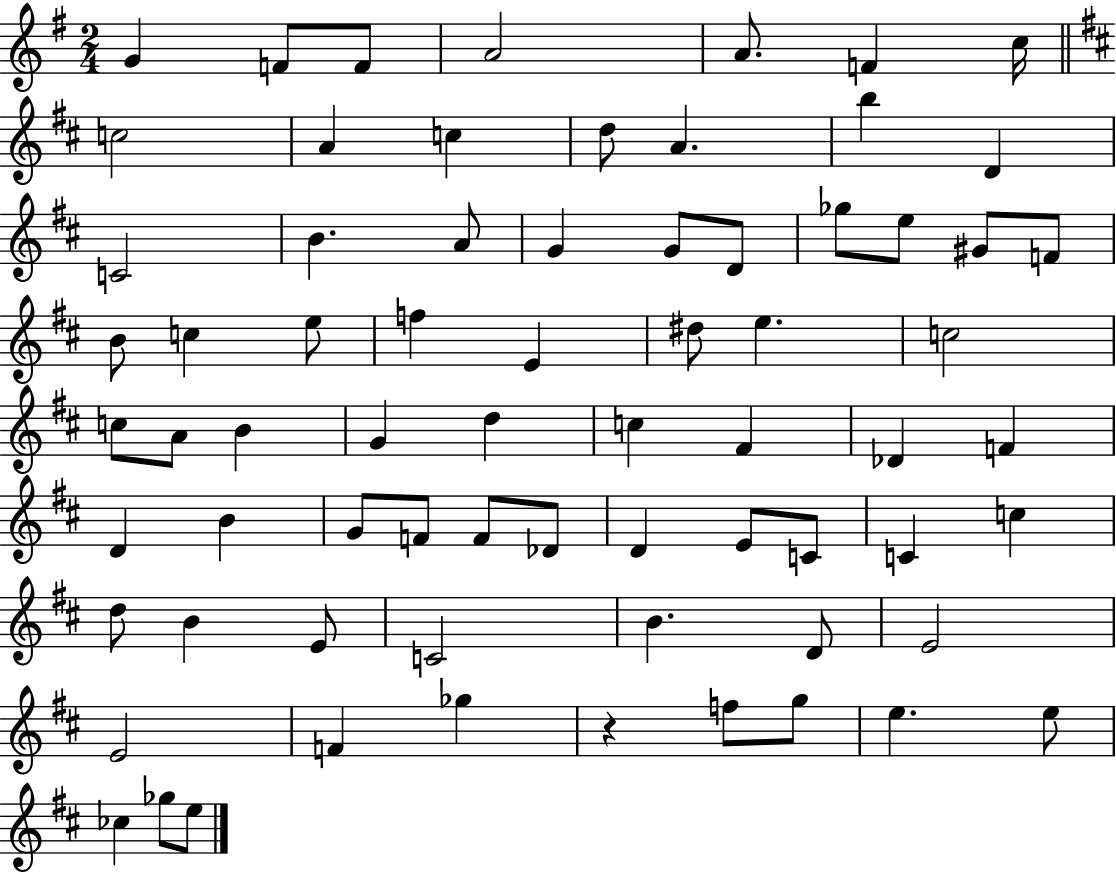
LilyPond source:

{
  \clef treble
  \numericTimeSignature
  \time 2/4
  \key g \major
  g'4 f'8 f'8 | a'2 | a'8. f'4 c''16 | \bar "||" \break \key b \minor c''2 | a'4 c''4 | d''8 a'4. | b''4 d'4 | \break c'2 | b'4. a'8 | g'4 g'8 d'8 | ges''8 e''8 gis'8 f'8 | \break b'8 c''4 e''8 | f''4 e'4 | dis''8 e''4. | c''2 | \break c''8 a'8 b'4 | g'4 d''4 | c''4 fis'4 | des'4 f'4 | \break d'4 b'4 | g'8 f'8 f'8 des'8 | d'4 e'8 c'8 | c'4 c''4 | \break d''8 b'4 e'8 | c'2 | b'4. d'8 | e'2 | \break e'2 | f'4 ges''4 | r4 f''8 g''8 | e''4. e''8 | \break ces''4 ges''8 e''8 | \bar "|."
}